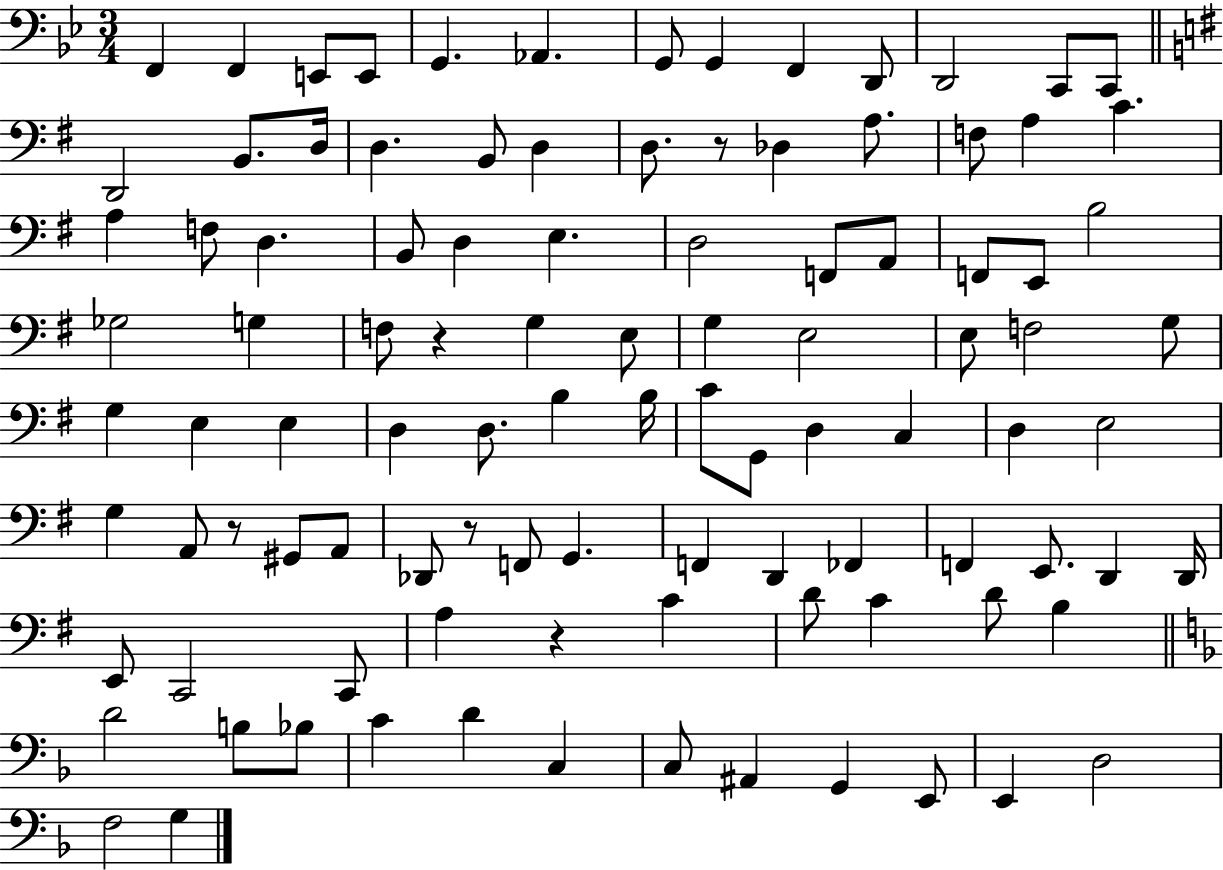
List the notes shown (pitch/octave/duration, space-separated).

F2/q F2/q E2/e E2/e G2/q. Ab2/q. G2/e G2/q F2/q D2/e D2/h C2/e C2/e D2/h B2/e. D3/s D3/q. B2/e D3/q D3/e. R/e Db3/q A3/e. F3/e A3/q C4/q. A3/q F3/e D3/q. B2/e D3/q E3/q. D3/h F2/e A2/e F2/e E2/e B3/h Gb3/h G3/q F3/e R/q G3/q E3/e G3/q E3/h E3/e F3/h G3/e G3/q E3/q E3/q D3/q D3/e. B3/q B3/s C4/e G2/e D3/q C3/q D3/q E3/h G3/q A2/e R/e G#2/e A2/e Db2/e R/e F2/e G2/q. F2/q D2/q Fb2/q F2/q E2/e. D2/q D2/s E2/e C2/h C2/e A3/q R/q C4/q D4/e C4/q D4/e B3/q D4/h B3/e Bb3/e C4/q D4/q C3/q C3/e A#2/q G2/q E2/e E2/q D3/h F3/h G3/q